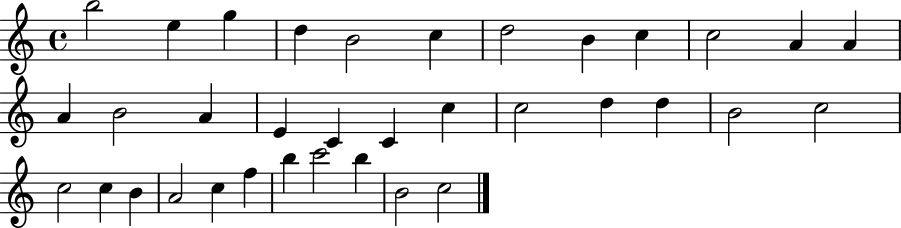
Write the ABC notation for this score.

X:1
T:
M:C
L:1/8
K:C
b4 e2 g2 | d2 B4 c2 | d4 B2 c2 | c4 A2 A2 |
A2 B4 A2 | E2 C2 C2 c2 | c4 d2 d2 | B4 c4 |
c4 c2 B2 | A4 c2 f2 | b2 c'4 b2 | B4 c4 |]